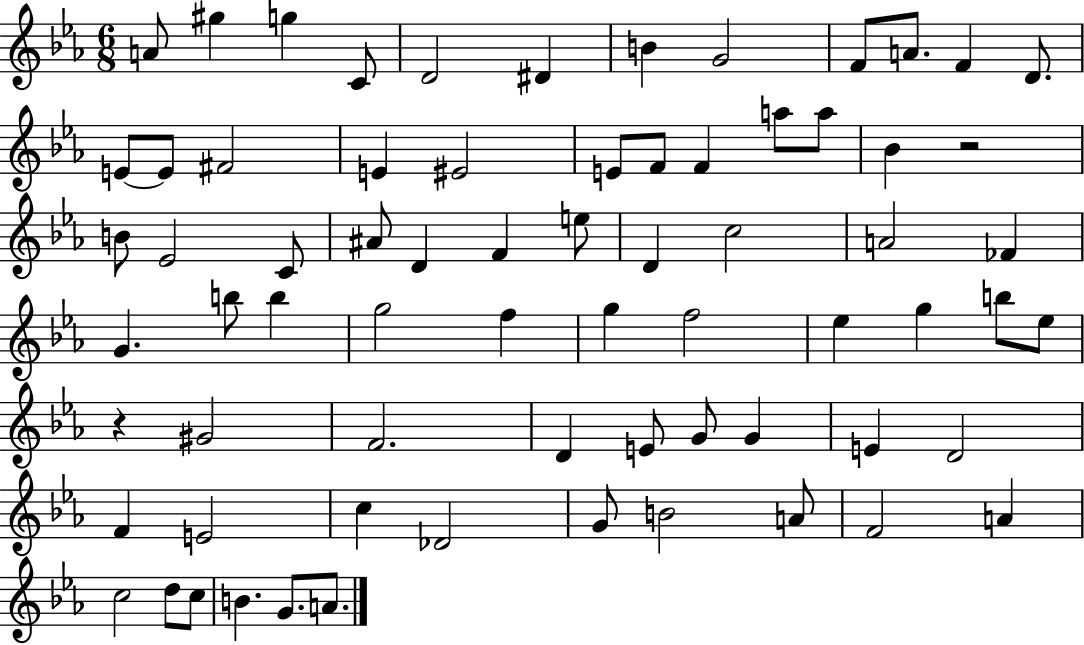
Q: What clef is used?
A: treble